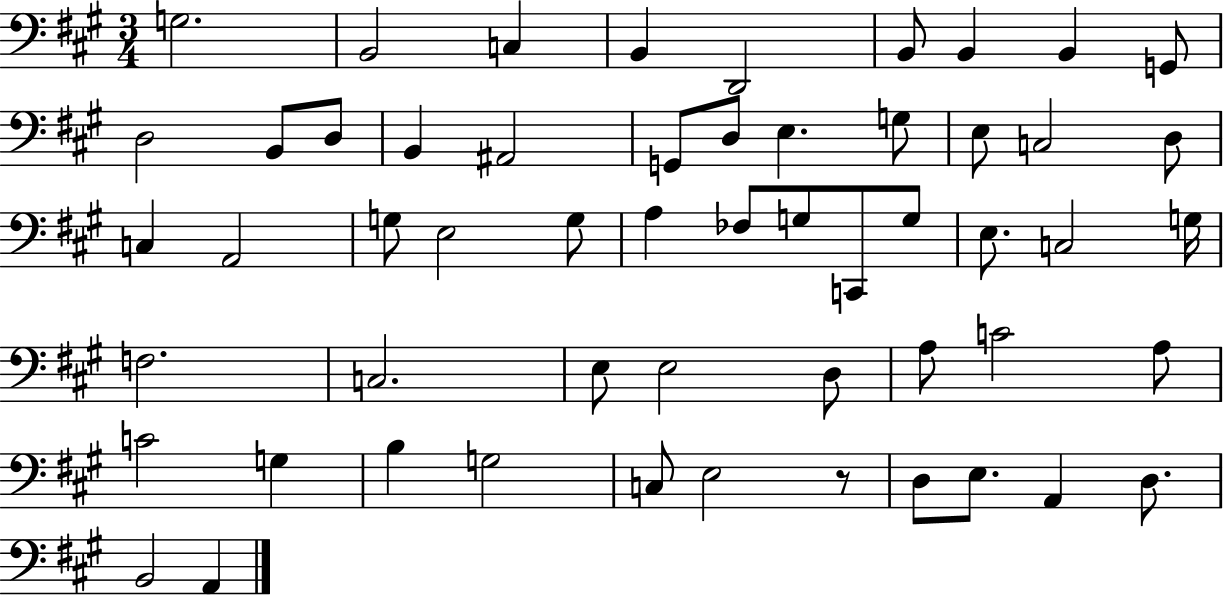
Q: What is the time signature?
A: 3/4